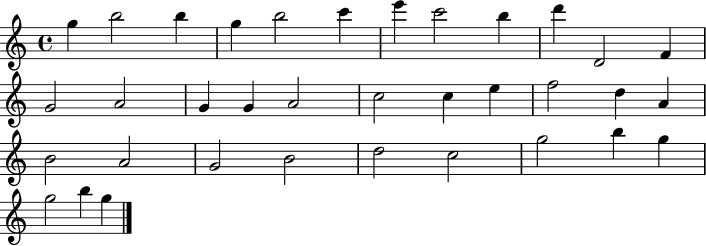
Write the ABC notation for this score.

X:1
T:
M:C
L:1/8
K:C
g2 b4 b2 | g2 b4 c'2 | e'2 c'4 b2 | d'2 D4 F2 |
G4 A4 | G2 G2 A4 | c4 c2 e2 | f4 d2 A2 |
B4 A4 | G4 B4 | d4 c4 | g4 b2 g2 |
g4 b2 g2 |]